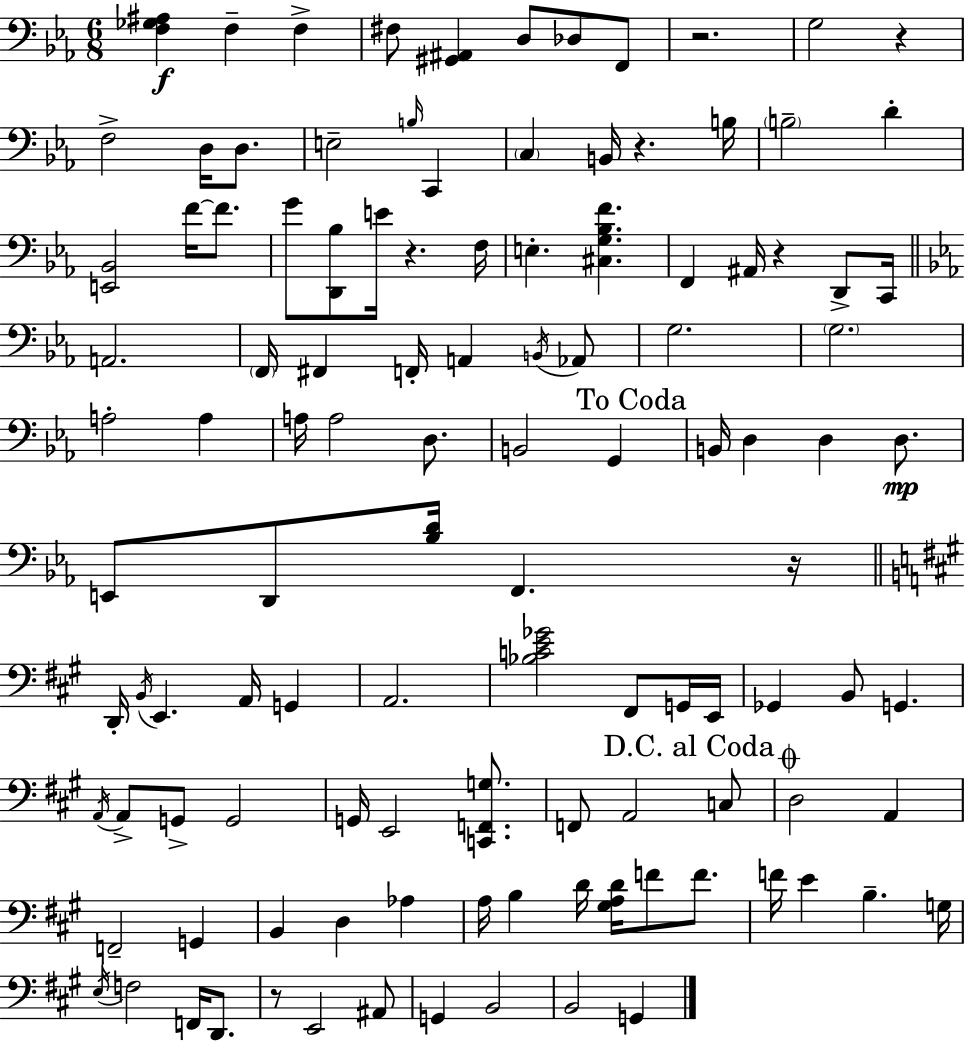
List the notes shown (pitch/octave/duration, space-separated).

[F3,Gb3,A#3]/q F3/q F3/q F#3/e [G#2,A#2]/q D3/e Db3/e F2/e R/h. G3/h R/q F3/h D3/s D3/e. E3/h {B3/s} C2/q C3/q B2/s R/q. B3/s B3/h D4/q [E2,Bb2]/h F4/s F4/e. G4/e [D2,Bb3]/e E4/s R/q. F3/s E3/q. [C#3,G3,Bb3,F4]/q. F2/q A#2/s R/q D2/e C2/s A2/h. F2/s F#2/q F2/s A2/q {B2/s} Ab2/e G3/h. G3/h. A3/h A3/q A3/s A3/h D3/e. B2/h G2/q B2/s D3/q D3/q D3/e. E2/e D2/e [Bb3,D4]/s F2/q. R/s D2/s {B2/s} E2/q. A2/s G2/q A2/h. [Bb3,C4,E4,Gb4]/h F#2/e G2/s E2/s Gb2/q B2/e G2/q. {A2/s} A2/e G2/e G2/h G2/s E2/h [C2,F2,G3]/e. F2/e A2/h C3/e D3/h A2/q F2/h G2/q B2/q D3/q Ab3/q A3/s B3/q D4/s [G#3,A3,D4]/s F4/e F4/e. F4/s E4/q B3/q. G3/s {E3/s} F3/h F2/s D2/e. R/e E2/h A#2/e G2/q B2/h B2/h G2/q